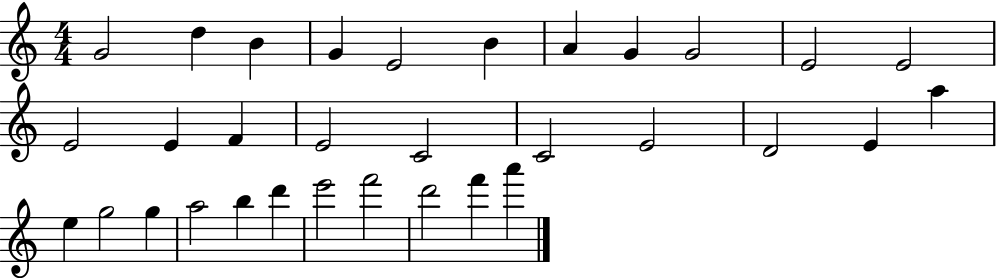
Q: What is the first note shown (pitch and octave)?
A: G4